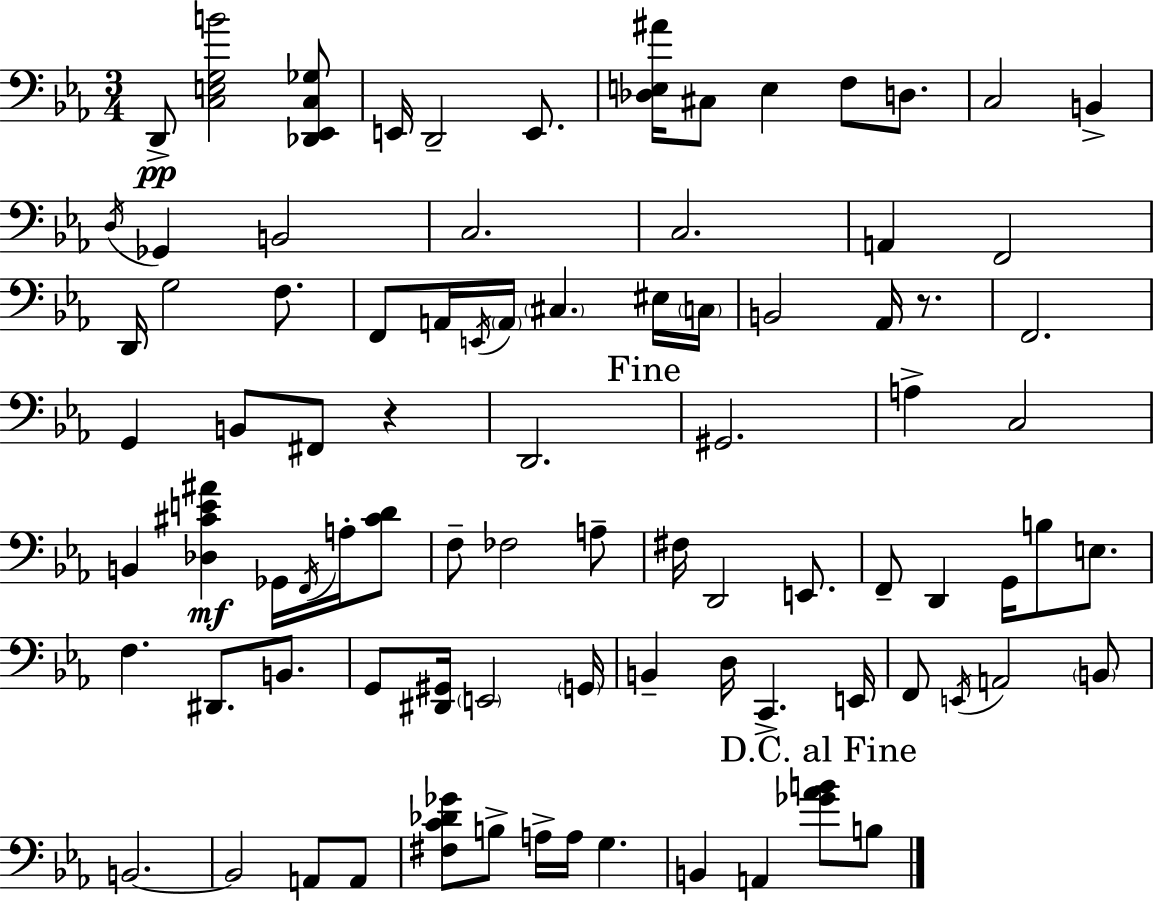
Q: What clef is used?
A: bass